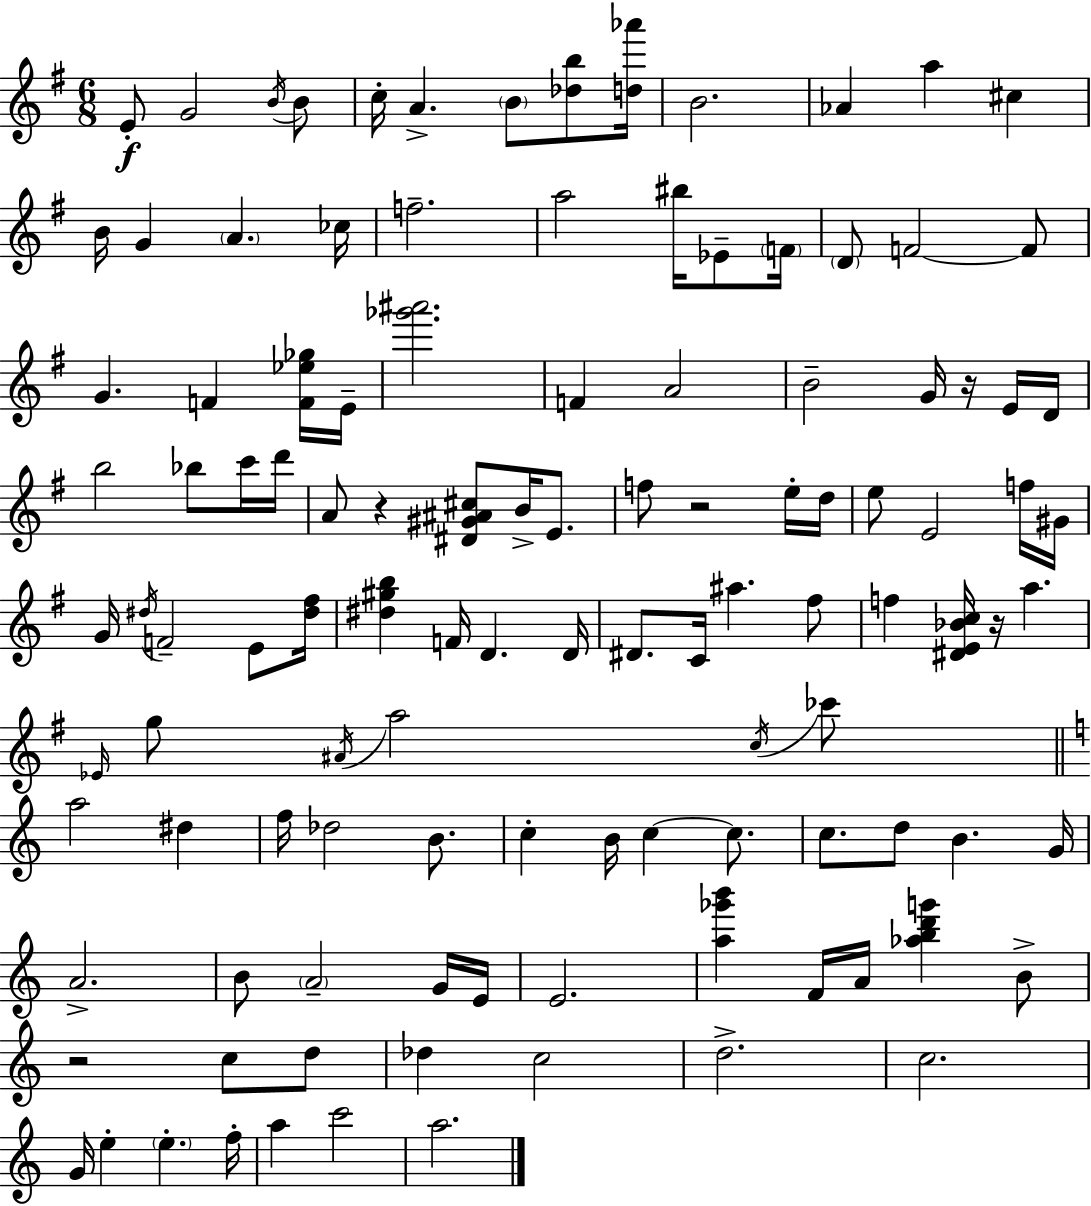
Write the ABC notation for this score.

X:1
T:
M:6/8
L:1/8
K:Em
!f!.E G4 {/B/2} B | .c/2 !accent!A3 B [_db] [=d_a']/2 | B6 | _A2 =a2 ^c2 |
B/2 G2 A3 _c/2 | !tenuto!=f6 | a4 ^b/2 !tenuto!_E =F/2 | D =F4- =F |
G3 =F2 [=F_e_g]/2 !tenuto!=E/2 | [_g'^a']6 | =F2 A4 | !tenuto!B4 G/2 z/2 E/2 D/2 |
b4 _b c'/2 d'/2 | A z2 [^D^G^A^c] !accent!B/2 E3/2 | =f z4 .e/2 d/2 | e E4 =f/2 ^G/2 |
G/2 {/^d/2} !tenuto!=F4 E [^d^f]/2 | [^d^gb]2 =F/2 =D3 =D/2 | ^D3/2 C/2 ^a3 f | =f2 [^DE_Bc]/2 z/2 a3 |
{_E/2} g {/^A/2} =a4 {/c/2} _c' ||
K:Am
a4 ^d2 | f/2 _d4 B3/2 | .c2 B/2 c2- c3/2 | c3/2 d B3 G/2 |
!accent!A6 | B !tenuto!A4 G/2 E/2 | E6 | [a_g'b']2 F/2 A/2 [_abd'=g']2 !accent!B |
z4 c d | _d2 c4 | !accent!d6 | c6 |
G/2 .e2 .e3 .f/2 | a2 c'4 | a6 |]